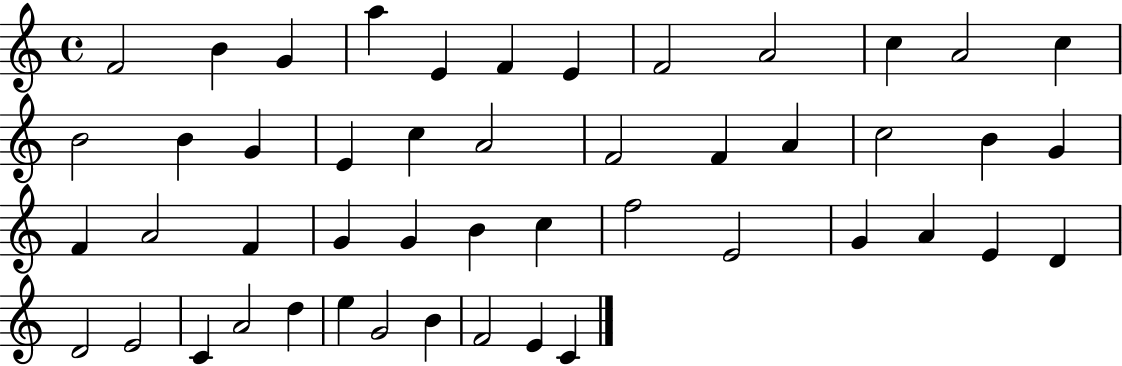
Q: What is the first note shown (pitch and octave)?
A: F4